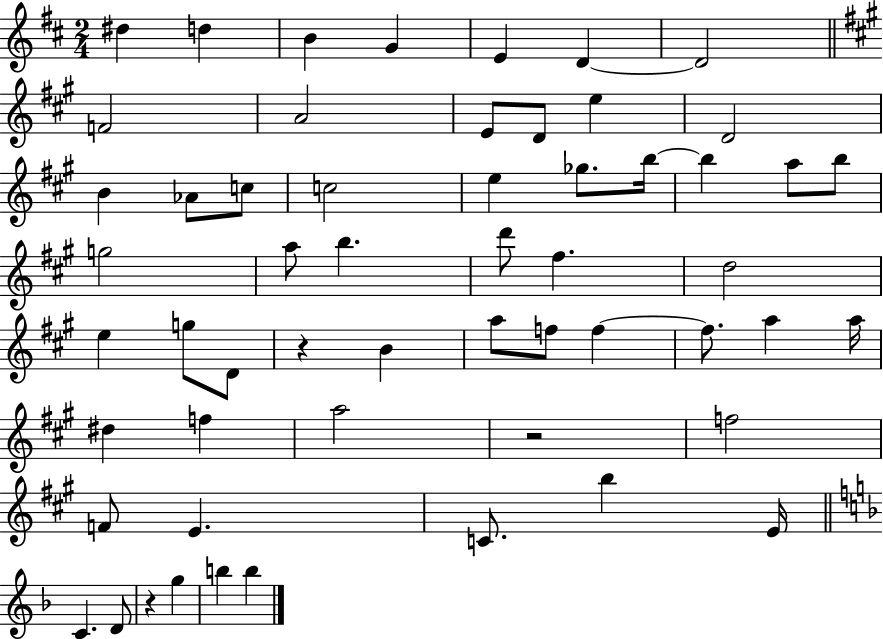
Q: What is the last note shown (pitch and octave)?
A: B5